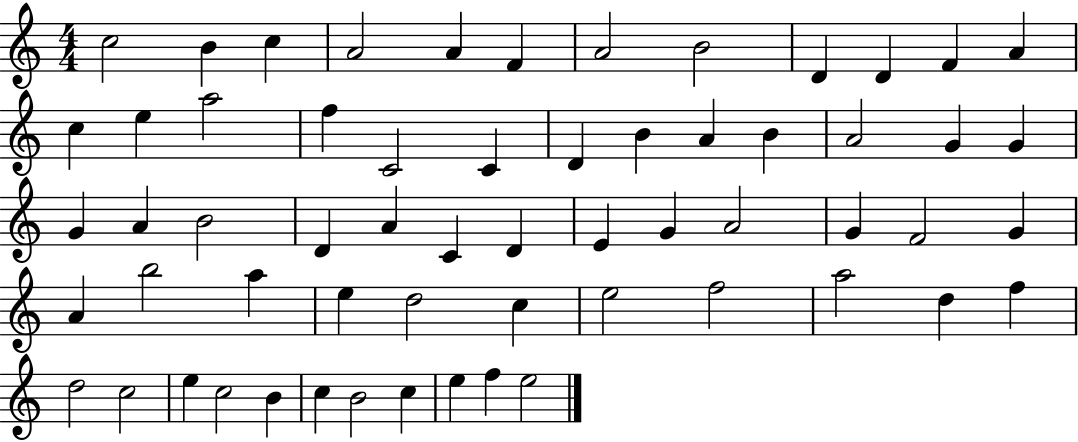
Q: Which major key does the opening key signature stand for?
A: C major